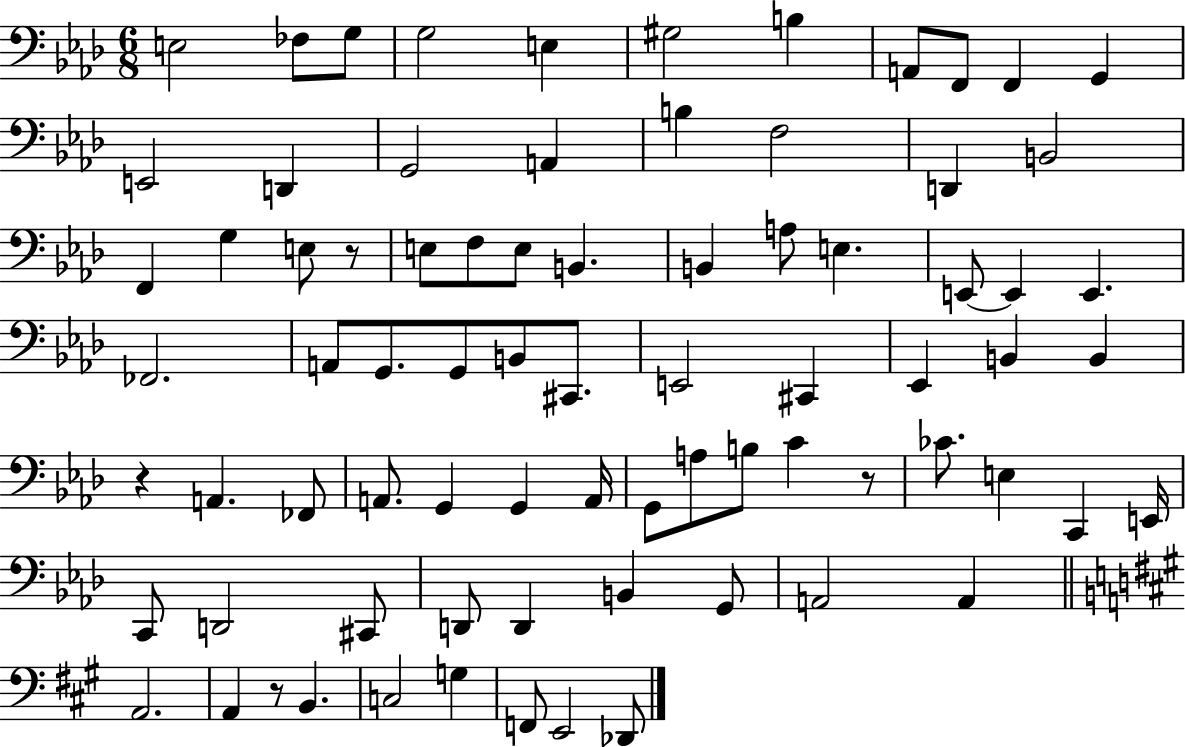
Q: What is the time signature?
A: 6/8